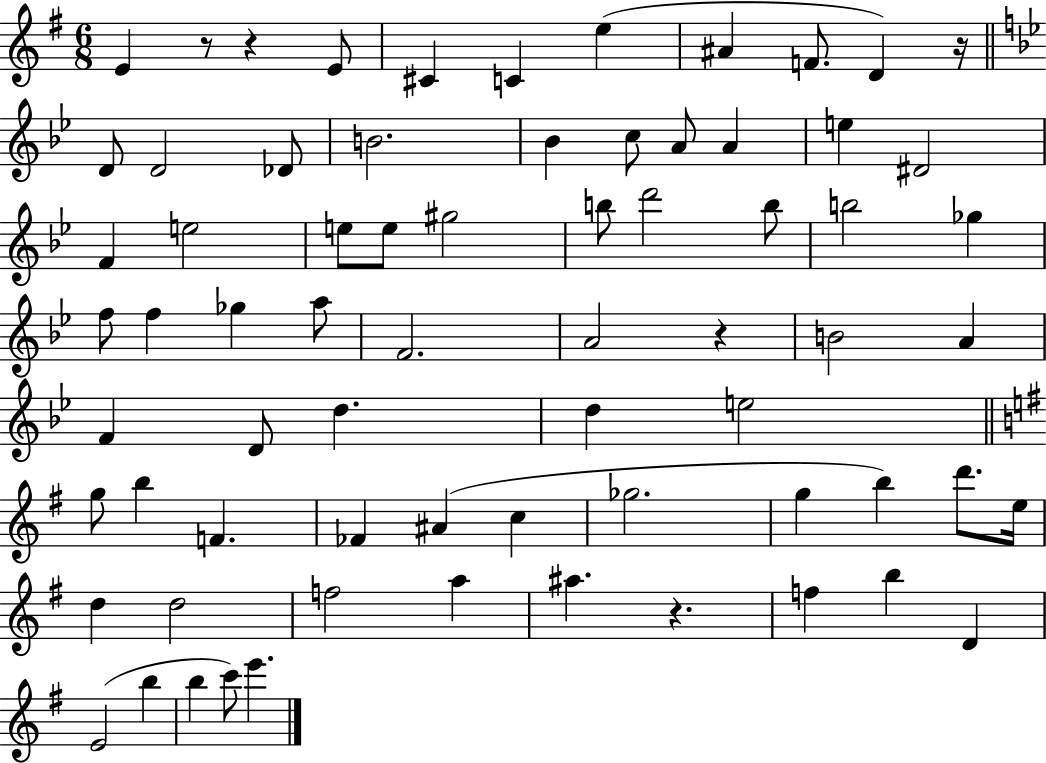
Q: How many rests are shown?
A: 5